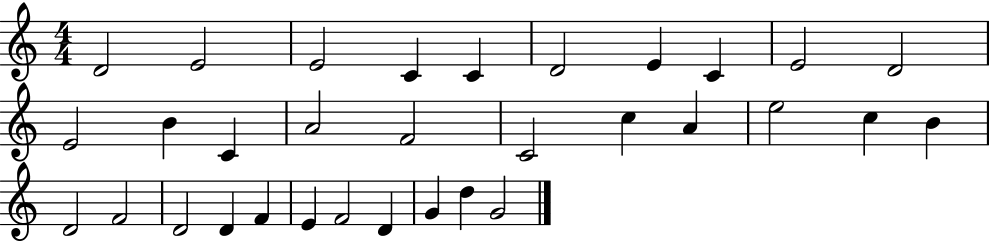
X:1
T:
M:4/4
L:1/8
K:C
D4 E4 | E4 C2 C2 | D4 E2 C2 | E4 D4 |
E4 B2 C2 | A4 F4 | C4 c2 A2 | e4 c2 B2 |
D4 F4 | D4 D2 F2 | E2 F4 D2 | G2 d2 G4 |]